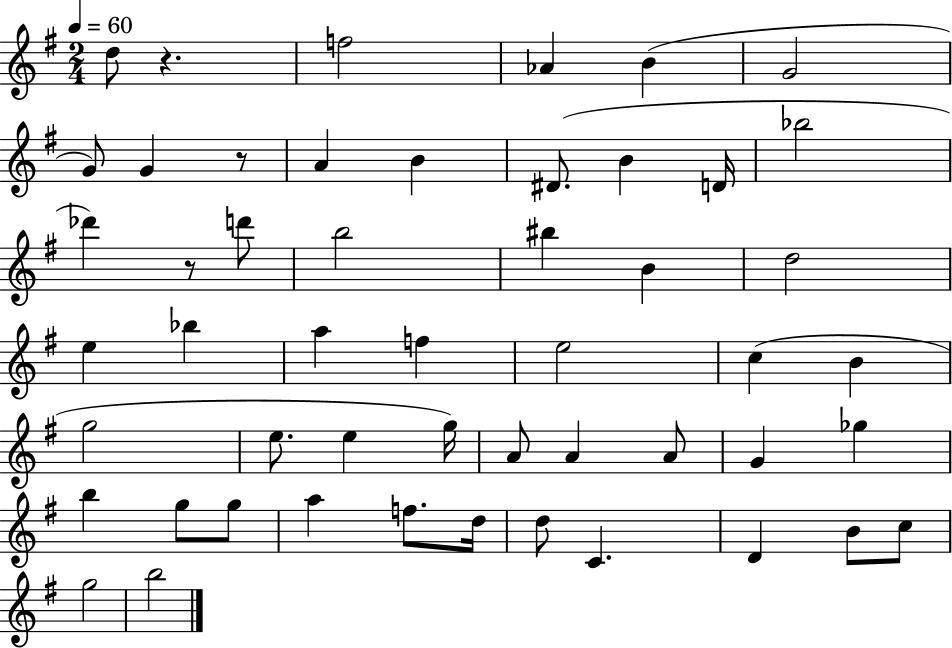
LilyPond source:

{
  \clef treble
  \numericTimeSignature
  \time 2/4
  \key g \major
  \tempo 4 = 60
  d''8 r4. | f''2 | aes'4 b'4( | g'2 | \break g'8) g'4 r8 | a'4 b'4 | dis'8.( b'4 d'16 | bes''2 | \break des'''4) r8 d'''8 | b''2 | bis''4 b'4 | d''2 | \break e''4 bes''4 | a''4 f''4 | e''2 | c''4( b'4 | \break g''2 | e''8. e''4 g''16) | a'8 a'4 a'8 | g'4 ges''4 | \break b''4 g''8 g''8 | a''4 f''8. d''16 | d''8 c'4. | d'4 b'8 c''8 | \break g''2 | b''2 | \bar "|."
}